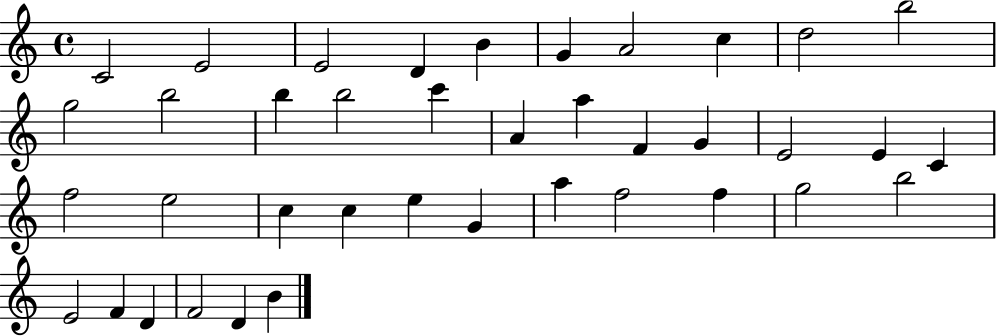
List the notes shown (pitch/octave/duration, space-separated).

C4/h E4/h E4/h D4/q B4/q G4/q A4/h C5/q D5/h B5/h G5/h B5/h B5/q B5/h C6/q A4/q A5/q F4/q G4/q E4/h E4/q C4/q F5/h E5/h C5/q C5/q E5/q G4/q A5/q F5/h F5/q G5/h B5/h E4/h F4/q D4/q F4/h D4/q B4/q